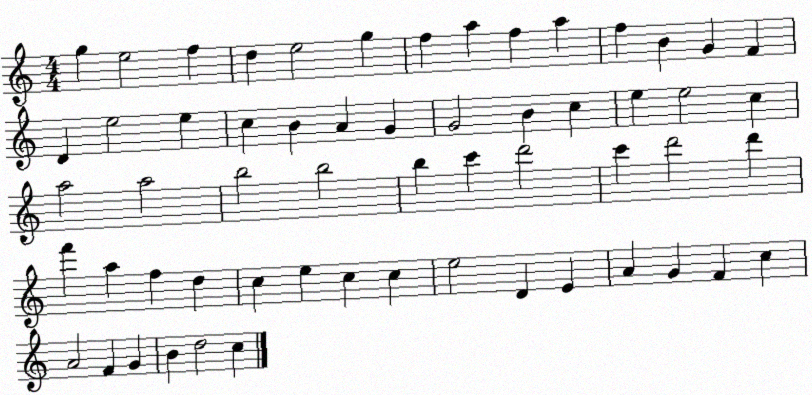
X:1
T:
M:4/4
L:1/8
K:C
g2 e4 f2 | d2 e4 g2 | f2 a2 f2 a2 | f2 B2 G2 F2 |
D2 e4 e2 | c2 B2 A2 G2 | G4 B2 c2 | e2 e4 c2 |
a4 a4 | b4 b4 | b2 c'2 d'4 | c'2 d'4 d'2 |
f'2 a2 f2 d2 | c2 e2 c2 c2 | e4 D2 E2 | A2 G2 F2 c2 |
A4 F2 G2 | B2 d4 c2 |]